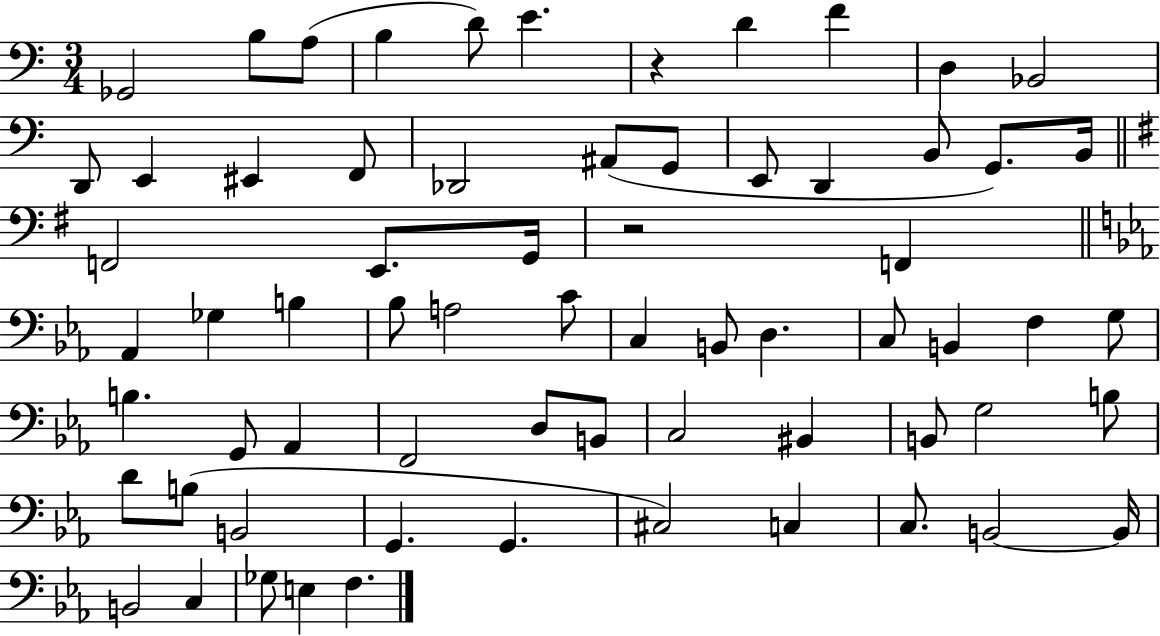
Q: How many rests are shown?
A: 2